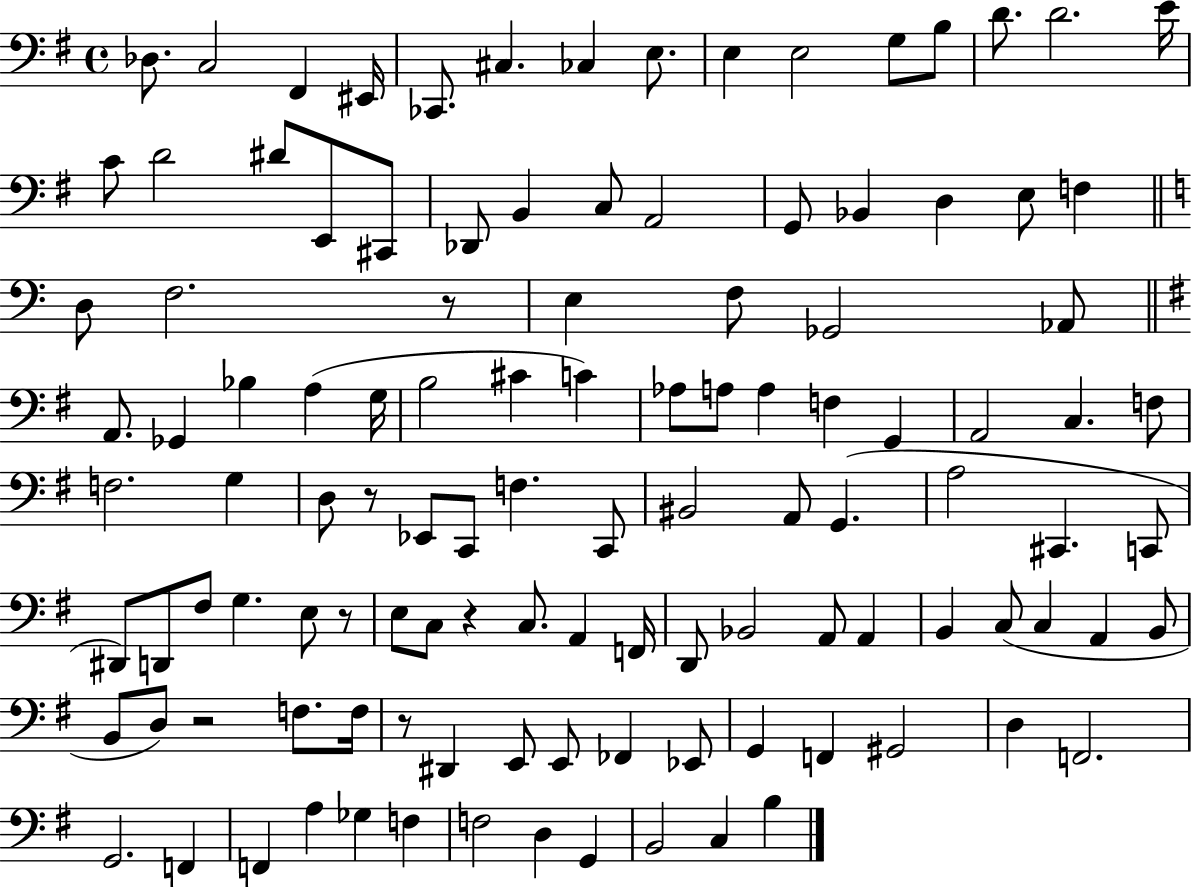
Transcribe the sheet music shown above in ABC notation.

X:1
T:
M:C
L:1/8
K:G clef=bass
_D,3/2 C,4 F,,2 ^E,,/2 | _C,,3/2 ^C,3 _C,2 E,3/2 | E,2 E,4 G, B, | D3/2 D6 E/2 |
C D4 ^D E,, ^C,, | _D,, B,,2 C, A,,4 | G,, _B,,2 D,2 E, =F,2 ||
K:C clef=bass
D, F,6 z | E,2 F, _G,,4 _A,, ||
K:Em clef=bass
A,,3/2 _G,,2 _B,2 (A,2 =G,/2 | B,4 ^C2 =C2) | _A, =A, =A,2 =F,2 G,,2 | A,,4 C,3 =F, |
=F,6 G,2 | D, z _E,, C,, =F,3 C,, | ^B,,4 A,, (G,,3 | A,4 ^C,,3 =C,, |
^D,,) =D,, F, G,3 E, z | E, C, z2 C,3/2 A,,2 =F,,/2 | D,, _B,,4 A,, A,,2 | B,,2 (C, C,2 A,,2 B,, |
B,, D,) z4 =F,3/2 =F,/2 | z ^D,,2 E,, E,, _F,,2 _E,, | G,,2 =F,,2 ^G,,4 | D,2 =F,,6 |
G,,6 =F,,2 | =F,,2 A,2 _G,2 =F,2 | =F,4 D,2 G,,2 | B,,4 C,2 B,2 |]